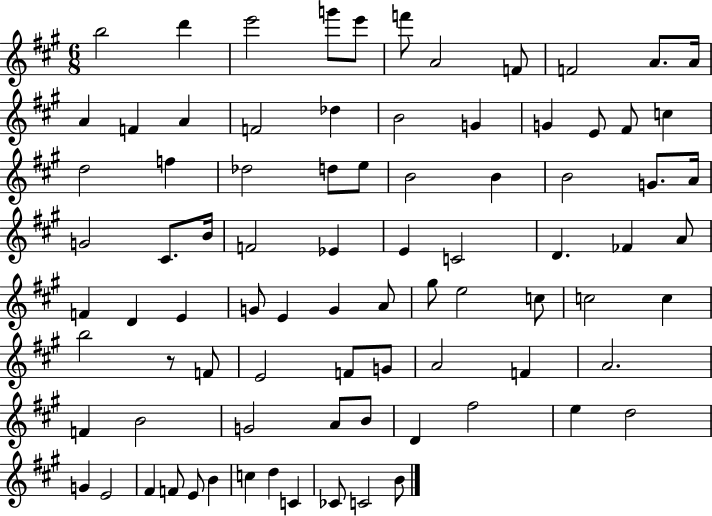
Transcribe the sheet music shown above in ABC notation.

X:1
T:
M:6/8
L:1/8
K:A
b4 d'2 | e'4 =g' e' | =f' A4 =F | =F4 A3/2 A/2 |
A2 =F2 A2 | =F4 _d2 | B4 =G2 | =G2 E F =c2 |
d4 =f2 | _d4 =d e | B4 B2 | B4 =G3/2 A/2 |
=G4 C3/2 B/2 | =F4 _E2 | E2 =C4 | D3 _F2 A |
=F2 D2 E2 | =G E2 =G2 A | g e4 =c | =c4 =c2 |
b4 z =F | E4 =F =G | A4 =F2 | A6 |
=F2 B4 | =G4 A B | D2 f4 | e2 d4 |
=G2 E4 | F2 =F E B2 | =c2 d2 =C2 | _C =C4 B |]